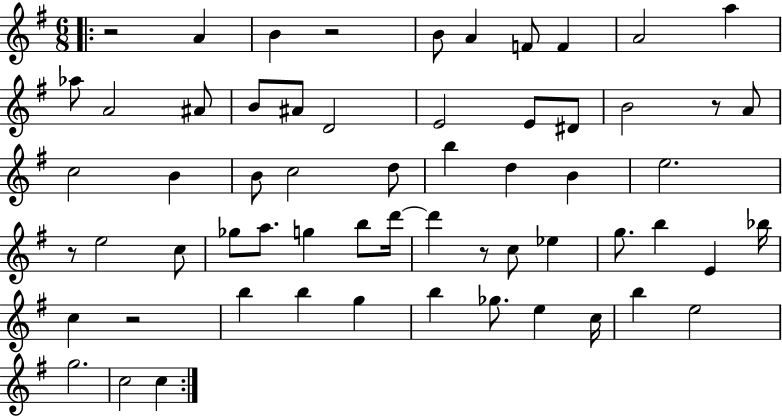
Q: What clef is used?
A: treble